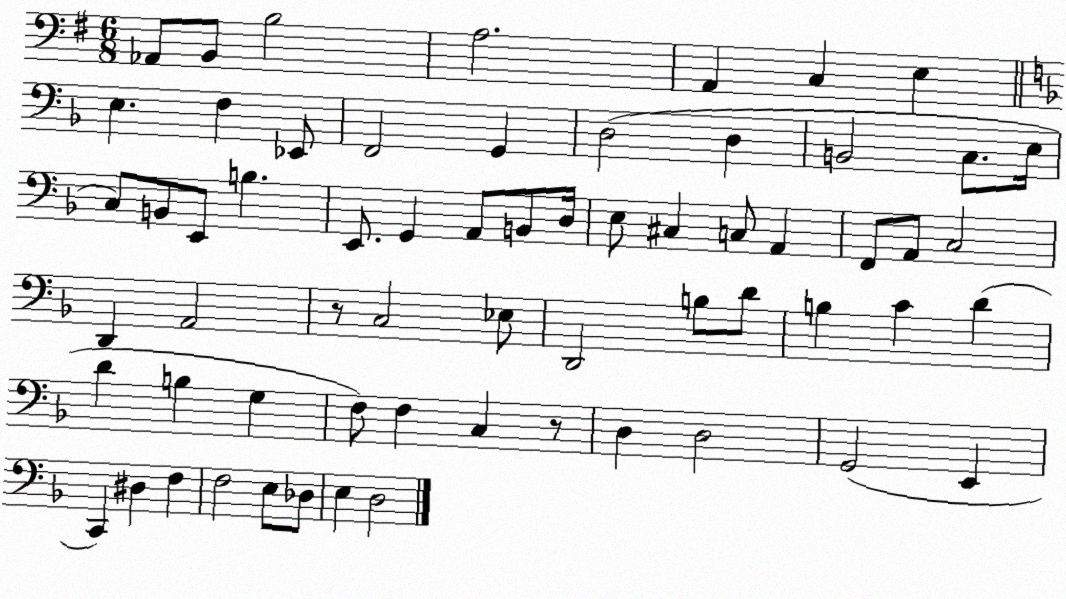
X:1
T:
M:6/8
L:1/8
K:G clef=bass
_A,, B,, B,4 | A,6 | A,,2 C,2 E,2 ||
K:Dm clef=bass
E,3 F,2 _E,, | F,,4 G,,2 | (D,4 D,2 | =B,,4 C,3/2 E,/2 |
C,) =B,, E,, =B,3 | E,,3/2 G,,2 A,, =B,, D,/2 | E, ^C,2 =C, A,,2 | F,, A,, C,4 |
D,,2 A,,4 | z C,4 _E, | D,,4 =B, D | =B,2 C2 (D2 |
D2 =B,2 G,2 | F,) F,2 C,2 z | D,2 D,4 | (G,,4 E,,2 |
C,,2) ^D,2 F,2 | F,4 E, _D, | E,2 D,4 |]